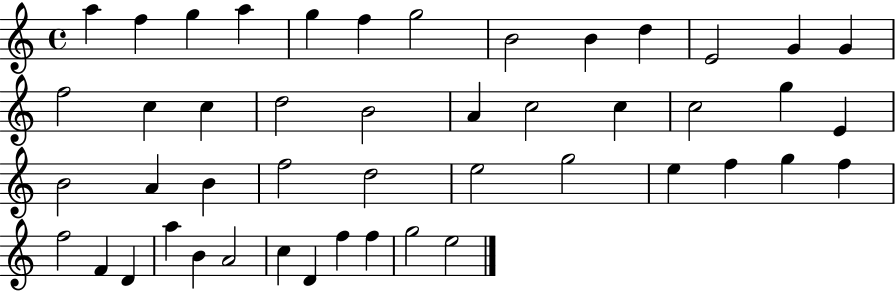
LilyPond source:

{
  \clef treble
  \time 4/4
  \defaultTimeSignature
  \key c \major
  a''4 f''4 g''4 a''4 | g''4 f''4 g''2 | b'2 b'4 d''4 | e'2 g'4 g'4 | \break f''2 c''4 c''4 | d''2 b'2 | a'4 c''2 c''4 | c''2 g''4 e'4 | \break b'2 a'4 b'4 | f''2 d''2 | e''2 g''2 | e''4 f''4 g''4 f''4 | \break f''2 f'4 d'4 | a''4 b'4 a'2 | c''4 d'4 f''4 f''4 | g''2 e''2 | \break \bar "|."
}